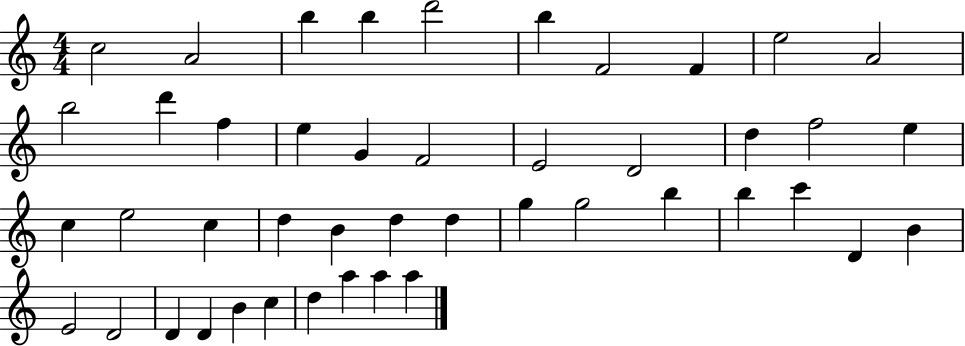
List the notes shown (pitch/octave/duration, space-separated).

C5/h A4/h B5/q B5/q D6/h B5/q F4/h F4/q E5/h A4/h B5/h D6/q F5/q E5/q G4/q F4/h E4/h D4/h D5/q F5/h E5/q C5/q E5/h C5/q D5/q B4/q D5/q D5/q G5/q G5/h B5/q B5/q C6/q D4/q B4/q E4/h D4/h D4/q D4/q B4/q C5/q D5/q A5/q A5/q A5/q